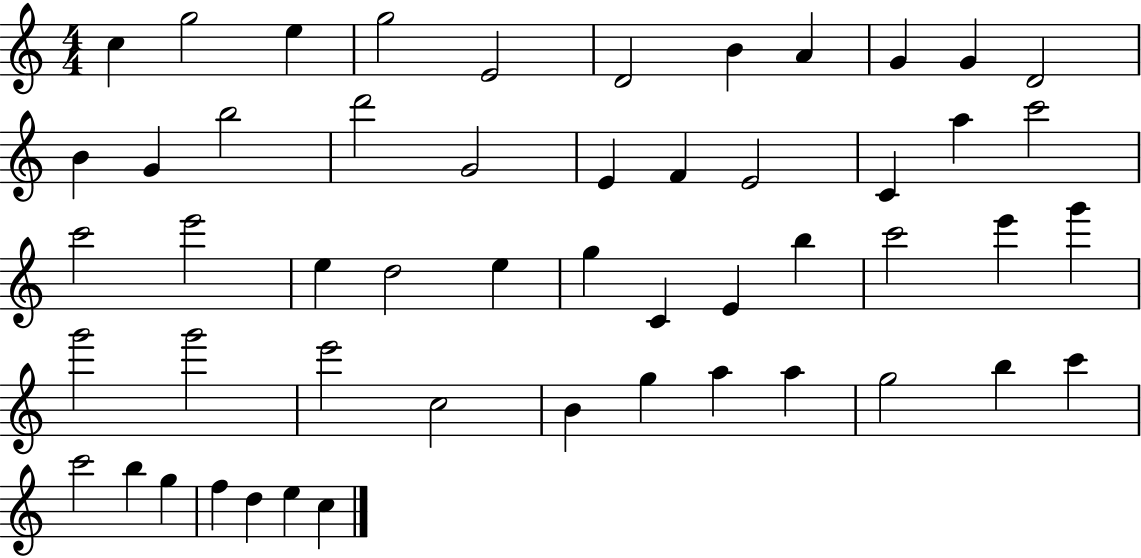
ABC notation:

X:1
T:
M:4/4
L:1/8
K:C
c2 g4 e2 | g4 E4 | D4 B2 A2 | G2 G2 D4 |
B2 G2 b4 | d'4 G4 | E2 F2 E4 | C2 a2 c'4 |
c'4 e'4 | e2 d4 e2 | g2 C2 E2 b2 | c'4 e'2 g'2 |
g'4 g'4 | e'4 c4 | B2 g2 a2 a2 | g4 b2 c'2 |
c'4 b2 g2 | f2 d2 e2 c2 |]